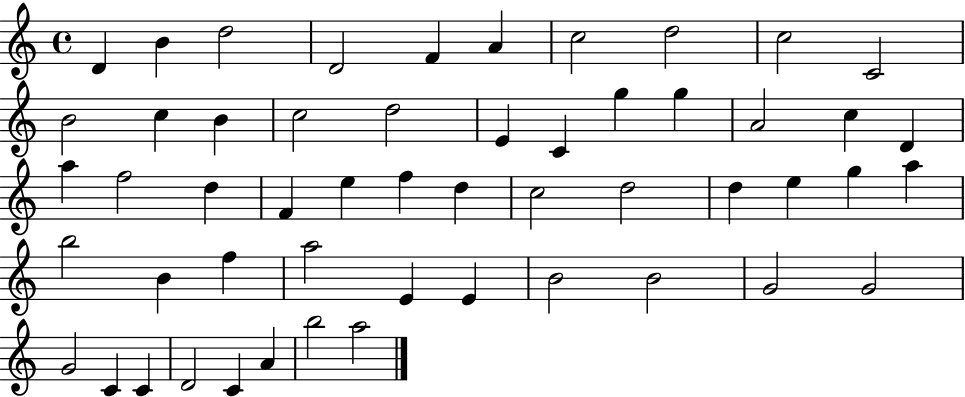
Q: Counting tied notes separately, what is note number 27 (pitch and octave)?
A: E5